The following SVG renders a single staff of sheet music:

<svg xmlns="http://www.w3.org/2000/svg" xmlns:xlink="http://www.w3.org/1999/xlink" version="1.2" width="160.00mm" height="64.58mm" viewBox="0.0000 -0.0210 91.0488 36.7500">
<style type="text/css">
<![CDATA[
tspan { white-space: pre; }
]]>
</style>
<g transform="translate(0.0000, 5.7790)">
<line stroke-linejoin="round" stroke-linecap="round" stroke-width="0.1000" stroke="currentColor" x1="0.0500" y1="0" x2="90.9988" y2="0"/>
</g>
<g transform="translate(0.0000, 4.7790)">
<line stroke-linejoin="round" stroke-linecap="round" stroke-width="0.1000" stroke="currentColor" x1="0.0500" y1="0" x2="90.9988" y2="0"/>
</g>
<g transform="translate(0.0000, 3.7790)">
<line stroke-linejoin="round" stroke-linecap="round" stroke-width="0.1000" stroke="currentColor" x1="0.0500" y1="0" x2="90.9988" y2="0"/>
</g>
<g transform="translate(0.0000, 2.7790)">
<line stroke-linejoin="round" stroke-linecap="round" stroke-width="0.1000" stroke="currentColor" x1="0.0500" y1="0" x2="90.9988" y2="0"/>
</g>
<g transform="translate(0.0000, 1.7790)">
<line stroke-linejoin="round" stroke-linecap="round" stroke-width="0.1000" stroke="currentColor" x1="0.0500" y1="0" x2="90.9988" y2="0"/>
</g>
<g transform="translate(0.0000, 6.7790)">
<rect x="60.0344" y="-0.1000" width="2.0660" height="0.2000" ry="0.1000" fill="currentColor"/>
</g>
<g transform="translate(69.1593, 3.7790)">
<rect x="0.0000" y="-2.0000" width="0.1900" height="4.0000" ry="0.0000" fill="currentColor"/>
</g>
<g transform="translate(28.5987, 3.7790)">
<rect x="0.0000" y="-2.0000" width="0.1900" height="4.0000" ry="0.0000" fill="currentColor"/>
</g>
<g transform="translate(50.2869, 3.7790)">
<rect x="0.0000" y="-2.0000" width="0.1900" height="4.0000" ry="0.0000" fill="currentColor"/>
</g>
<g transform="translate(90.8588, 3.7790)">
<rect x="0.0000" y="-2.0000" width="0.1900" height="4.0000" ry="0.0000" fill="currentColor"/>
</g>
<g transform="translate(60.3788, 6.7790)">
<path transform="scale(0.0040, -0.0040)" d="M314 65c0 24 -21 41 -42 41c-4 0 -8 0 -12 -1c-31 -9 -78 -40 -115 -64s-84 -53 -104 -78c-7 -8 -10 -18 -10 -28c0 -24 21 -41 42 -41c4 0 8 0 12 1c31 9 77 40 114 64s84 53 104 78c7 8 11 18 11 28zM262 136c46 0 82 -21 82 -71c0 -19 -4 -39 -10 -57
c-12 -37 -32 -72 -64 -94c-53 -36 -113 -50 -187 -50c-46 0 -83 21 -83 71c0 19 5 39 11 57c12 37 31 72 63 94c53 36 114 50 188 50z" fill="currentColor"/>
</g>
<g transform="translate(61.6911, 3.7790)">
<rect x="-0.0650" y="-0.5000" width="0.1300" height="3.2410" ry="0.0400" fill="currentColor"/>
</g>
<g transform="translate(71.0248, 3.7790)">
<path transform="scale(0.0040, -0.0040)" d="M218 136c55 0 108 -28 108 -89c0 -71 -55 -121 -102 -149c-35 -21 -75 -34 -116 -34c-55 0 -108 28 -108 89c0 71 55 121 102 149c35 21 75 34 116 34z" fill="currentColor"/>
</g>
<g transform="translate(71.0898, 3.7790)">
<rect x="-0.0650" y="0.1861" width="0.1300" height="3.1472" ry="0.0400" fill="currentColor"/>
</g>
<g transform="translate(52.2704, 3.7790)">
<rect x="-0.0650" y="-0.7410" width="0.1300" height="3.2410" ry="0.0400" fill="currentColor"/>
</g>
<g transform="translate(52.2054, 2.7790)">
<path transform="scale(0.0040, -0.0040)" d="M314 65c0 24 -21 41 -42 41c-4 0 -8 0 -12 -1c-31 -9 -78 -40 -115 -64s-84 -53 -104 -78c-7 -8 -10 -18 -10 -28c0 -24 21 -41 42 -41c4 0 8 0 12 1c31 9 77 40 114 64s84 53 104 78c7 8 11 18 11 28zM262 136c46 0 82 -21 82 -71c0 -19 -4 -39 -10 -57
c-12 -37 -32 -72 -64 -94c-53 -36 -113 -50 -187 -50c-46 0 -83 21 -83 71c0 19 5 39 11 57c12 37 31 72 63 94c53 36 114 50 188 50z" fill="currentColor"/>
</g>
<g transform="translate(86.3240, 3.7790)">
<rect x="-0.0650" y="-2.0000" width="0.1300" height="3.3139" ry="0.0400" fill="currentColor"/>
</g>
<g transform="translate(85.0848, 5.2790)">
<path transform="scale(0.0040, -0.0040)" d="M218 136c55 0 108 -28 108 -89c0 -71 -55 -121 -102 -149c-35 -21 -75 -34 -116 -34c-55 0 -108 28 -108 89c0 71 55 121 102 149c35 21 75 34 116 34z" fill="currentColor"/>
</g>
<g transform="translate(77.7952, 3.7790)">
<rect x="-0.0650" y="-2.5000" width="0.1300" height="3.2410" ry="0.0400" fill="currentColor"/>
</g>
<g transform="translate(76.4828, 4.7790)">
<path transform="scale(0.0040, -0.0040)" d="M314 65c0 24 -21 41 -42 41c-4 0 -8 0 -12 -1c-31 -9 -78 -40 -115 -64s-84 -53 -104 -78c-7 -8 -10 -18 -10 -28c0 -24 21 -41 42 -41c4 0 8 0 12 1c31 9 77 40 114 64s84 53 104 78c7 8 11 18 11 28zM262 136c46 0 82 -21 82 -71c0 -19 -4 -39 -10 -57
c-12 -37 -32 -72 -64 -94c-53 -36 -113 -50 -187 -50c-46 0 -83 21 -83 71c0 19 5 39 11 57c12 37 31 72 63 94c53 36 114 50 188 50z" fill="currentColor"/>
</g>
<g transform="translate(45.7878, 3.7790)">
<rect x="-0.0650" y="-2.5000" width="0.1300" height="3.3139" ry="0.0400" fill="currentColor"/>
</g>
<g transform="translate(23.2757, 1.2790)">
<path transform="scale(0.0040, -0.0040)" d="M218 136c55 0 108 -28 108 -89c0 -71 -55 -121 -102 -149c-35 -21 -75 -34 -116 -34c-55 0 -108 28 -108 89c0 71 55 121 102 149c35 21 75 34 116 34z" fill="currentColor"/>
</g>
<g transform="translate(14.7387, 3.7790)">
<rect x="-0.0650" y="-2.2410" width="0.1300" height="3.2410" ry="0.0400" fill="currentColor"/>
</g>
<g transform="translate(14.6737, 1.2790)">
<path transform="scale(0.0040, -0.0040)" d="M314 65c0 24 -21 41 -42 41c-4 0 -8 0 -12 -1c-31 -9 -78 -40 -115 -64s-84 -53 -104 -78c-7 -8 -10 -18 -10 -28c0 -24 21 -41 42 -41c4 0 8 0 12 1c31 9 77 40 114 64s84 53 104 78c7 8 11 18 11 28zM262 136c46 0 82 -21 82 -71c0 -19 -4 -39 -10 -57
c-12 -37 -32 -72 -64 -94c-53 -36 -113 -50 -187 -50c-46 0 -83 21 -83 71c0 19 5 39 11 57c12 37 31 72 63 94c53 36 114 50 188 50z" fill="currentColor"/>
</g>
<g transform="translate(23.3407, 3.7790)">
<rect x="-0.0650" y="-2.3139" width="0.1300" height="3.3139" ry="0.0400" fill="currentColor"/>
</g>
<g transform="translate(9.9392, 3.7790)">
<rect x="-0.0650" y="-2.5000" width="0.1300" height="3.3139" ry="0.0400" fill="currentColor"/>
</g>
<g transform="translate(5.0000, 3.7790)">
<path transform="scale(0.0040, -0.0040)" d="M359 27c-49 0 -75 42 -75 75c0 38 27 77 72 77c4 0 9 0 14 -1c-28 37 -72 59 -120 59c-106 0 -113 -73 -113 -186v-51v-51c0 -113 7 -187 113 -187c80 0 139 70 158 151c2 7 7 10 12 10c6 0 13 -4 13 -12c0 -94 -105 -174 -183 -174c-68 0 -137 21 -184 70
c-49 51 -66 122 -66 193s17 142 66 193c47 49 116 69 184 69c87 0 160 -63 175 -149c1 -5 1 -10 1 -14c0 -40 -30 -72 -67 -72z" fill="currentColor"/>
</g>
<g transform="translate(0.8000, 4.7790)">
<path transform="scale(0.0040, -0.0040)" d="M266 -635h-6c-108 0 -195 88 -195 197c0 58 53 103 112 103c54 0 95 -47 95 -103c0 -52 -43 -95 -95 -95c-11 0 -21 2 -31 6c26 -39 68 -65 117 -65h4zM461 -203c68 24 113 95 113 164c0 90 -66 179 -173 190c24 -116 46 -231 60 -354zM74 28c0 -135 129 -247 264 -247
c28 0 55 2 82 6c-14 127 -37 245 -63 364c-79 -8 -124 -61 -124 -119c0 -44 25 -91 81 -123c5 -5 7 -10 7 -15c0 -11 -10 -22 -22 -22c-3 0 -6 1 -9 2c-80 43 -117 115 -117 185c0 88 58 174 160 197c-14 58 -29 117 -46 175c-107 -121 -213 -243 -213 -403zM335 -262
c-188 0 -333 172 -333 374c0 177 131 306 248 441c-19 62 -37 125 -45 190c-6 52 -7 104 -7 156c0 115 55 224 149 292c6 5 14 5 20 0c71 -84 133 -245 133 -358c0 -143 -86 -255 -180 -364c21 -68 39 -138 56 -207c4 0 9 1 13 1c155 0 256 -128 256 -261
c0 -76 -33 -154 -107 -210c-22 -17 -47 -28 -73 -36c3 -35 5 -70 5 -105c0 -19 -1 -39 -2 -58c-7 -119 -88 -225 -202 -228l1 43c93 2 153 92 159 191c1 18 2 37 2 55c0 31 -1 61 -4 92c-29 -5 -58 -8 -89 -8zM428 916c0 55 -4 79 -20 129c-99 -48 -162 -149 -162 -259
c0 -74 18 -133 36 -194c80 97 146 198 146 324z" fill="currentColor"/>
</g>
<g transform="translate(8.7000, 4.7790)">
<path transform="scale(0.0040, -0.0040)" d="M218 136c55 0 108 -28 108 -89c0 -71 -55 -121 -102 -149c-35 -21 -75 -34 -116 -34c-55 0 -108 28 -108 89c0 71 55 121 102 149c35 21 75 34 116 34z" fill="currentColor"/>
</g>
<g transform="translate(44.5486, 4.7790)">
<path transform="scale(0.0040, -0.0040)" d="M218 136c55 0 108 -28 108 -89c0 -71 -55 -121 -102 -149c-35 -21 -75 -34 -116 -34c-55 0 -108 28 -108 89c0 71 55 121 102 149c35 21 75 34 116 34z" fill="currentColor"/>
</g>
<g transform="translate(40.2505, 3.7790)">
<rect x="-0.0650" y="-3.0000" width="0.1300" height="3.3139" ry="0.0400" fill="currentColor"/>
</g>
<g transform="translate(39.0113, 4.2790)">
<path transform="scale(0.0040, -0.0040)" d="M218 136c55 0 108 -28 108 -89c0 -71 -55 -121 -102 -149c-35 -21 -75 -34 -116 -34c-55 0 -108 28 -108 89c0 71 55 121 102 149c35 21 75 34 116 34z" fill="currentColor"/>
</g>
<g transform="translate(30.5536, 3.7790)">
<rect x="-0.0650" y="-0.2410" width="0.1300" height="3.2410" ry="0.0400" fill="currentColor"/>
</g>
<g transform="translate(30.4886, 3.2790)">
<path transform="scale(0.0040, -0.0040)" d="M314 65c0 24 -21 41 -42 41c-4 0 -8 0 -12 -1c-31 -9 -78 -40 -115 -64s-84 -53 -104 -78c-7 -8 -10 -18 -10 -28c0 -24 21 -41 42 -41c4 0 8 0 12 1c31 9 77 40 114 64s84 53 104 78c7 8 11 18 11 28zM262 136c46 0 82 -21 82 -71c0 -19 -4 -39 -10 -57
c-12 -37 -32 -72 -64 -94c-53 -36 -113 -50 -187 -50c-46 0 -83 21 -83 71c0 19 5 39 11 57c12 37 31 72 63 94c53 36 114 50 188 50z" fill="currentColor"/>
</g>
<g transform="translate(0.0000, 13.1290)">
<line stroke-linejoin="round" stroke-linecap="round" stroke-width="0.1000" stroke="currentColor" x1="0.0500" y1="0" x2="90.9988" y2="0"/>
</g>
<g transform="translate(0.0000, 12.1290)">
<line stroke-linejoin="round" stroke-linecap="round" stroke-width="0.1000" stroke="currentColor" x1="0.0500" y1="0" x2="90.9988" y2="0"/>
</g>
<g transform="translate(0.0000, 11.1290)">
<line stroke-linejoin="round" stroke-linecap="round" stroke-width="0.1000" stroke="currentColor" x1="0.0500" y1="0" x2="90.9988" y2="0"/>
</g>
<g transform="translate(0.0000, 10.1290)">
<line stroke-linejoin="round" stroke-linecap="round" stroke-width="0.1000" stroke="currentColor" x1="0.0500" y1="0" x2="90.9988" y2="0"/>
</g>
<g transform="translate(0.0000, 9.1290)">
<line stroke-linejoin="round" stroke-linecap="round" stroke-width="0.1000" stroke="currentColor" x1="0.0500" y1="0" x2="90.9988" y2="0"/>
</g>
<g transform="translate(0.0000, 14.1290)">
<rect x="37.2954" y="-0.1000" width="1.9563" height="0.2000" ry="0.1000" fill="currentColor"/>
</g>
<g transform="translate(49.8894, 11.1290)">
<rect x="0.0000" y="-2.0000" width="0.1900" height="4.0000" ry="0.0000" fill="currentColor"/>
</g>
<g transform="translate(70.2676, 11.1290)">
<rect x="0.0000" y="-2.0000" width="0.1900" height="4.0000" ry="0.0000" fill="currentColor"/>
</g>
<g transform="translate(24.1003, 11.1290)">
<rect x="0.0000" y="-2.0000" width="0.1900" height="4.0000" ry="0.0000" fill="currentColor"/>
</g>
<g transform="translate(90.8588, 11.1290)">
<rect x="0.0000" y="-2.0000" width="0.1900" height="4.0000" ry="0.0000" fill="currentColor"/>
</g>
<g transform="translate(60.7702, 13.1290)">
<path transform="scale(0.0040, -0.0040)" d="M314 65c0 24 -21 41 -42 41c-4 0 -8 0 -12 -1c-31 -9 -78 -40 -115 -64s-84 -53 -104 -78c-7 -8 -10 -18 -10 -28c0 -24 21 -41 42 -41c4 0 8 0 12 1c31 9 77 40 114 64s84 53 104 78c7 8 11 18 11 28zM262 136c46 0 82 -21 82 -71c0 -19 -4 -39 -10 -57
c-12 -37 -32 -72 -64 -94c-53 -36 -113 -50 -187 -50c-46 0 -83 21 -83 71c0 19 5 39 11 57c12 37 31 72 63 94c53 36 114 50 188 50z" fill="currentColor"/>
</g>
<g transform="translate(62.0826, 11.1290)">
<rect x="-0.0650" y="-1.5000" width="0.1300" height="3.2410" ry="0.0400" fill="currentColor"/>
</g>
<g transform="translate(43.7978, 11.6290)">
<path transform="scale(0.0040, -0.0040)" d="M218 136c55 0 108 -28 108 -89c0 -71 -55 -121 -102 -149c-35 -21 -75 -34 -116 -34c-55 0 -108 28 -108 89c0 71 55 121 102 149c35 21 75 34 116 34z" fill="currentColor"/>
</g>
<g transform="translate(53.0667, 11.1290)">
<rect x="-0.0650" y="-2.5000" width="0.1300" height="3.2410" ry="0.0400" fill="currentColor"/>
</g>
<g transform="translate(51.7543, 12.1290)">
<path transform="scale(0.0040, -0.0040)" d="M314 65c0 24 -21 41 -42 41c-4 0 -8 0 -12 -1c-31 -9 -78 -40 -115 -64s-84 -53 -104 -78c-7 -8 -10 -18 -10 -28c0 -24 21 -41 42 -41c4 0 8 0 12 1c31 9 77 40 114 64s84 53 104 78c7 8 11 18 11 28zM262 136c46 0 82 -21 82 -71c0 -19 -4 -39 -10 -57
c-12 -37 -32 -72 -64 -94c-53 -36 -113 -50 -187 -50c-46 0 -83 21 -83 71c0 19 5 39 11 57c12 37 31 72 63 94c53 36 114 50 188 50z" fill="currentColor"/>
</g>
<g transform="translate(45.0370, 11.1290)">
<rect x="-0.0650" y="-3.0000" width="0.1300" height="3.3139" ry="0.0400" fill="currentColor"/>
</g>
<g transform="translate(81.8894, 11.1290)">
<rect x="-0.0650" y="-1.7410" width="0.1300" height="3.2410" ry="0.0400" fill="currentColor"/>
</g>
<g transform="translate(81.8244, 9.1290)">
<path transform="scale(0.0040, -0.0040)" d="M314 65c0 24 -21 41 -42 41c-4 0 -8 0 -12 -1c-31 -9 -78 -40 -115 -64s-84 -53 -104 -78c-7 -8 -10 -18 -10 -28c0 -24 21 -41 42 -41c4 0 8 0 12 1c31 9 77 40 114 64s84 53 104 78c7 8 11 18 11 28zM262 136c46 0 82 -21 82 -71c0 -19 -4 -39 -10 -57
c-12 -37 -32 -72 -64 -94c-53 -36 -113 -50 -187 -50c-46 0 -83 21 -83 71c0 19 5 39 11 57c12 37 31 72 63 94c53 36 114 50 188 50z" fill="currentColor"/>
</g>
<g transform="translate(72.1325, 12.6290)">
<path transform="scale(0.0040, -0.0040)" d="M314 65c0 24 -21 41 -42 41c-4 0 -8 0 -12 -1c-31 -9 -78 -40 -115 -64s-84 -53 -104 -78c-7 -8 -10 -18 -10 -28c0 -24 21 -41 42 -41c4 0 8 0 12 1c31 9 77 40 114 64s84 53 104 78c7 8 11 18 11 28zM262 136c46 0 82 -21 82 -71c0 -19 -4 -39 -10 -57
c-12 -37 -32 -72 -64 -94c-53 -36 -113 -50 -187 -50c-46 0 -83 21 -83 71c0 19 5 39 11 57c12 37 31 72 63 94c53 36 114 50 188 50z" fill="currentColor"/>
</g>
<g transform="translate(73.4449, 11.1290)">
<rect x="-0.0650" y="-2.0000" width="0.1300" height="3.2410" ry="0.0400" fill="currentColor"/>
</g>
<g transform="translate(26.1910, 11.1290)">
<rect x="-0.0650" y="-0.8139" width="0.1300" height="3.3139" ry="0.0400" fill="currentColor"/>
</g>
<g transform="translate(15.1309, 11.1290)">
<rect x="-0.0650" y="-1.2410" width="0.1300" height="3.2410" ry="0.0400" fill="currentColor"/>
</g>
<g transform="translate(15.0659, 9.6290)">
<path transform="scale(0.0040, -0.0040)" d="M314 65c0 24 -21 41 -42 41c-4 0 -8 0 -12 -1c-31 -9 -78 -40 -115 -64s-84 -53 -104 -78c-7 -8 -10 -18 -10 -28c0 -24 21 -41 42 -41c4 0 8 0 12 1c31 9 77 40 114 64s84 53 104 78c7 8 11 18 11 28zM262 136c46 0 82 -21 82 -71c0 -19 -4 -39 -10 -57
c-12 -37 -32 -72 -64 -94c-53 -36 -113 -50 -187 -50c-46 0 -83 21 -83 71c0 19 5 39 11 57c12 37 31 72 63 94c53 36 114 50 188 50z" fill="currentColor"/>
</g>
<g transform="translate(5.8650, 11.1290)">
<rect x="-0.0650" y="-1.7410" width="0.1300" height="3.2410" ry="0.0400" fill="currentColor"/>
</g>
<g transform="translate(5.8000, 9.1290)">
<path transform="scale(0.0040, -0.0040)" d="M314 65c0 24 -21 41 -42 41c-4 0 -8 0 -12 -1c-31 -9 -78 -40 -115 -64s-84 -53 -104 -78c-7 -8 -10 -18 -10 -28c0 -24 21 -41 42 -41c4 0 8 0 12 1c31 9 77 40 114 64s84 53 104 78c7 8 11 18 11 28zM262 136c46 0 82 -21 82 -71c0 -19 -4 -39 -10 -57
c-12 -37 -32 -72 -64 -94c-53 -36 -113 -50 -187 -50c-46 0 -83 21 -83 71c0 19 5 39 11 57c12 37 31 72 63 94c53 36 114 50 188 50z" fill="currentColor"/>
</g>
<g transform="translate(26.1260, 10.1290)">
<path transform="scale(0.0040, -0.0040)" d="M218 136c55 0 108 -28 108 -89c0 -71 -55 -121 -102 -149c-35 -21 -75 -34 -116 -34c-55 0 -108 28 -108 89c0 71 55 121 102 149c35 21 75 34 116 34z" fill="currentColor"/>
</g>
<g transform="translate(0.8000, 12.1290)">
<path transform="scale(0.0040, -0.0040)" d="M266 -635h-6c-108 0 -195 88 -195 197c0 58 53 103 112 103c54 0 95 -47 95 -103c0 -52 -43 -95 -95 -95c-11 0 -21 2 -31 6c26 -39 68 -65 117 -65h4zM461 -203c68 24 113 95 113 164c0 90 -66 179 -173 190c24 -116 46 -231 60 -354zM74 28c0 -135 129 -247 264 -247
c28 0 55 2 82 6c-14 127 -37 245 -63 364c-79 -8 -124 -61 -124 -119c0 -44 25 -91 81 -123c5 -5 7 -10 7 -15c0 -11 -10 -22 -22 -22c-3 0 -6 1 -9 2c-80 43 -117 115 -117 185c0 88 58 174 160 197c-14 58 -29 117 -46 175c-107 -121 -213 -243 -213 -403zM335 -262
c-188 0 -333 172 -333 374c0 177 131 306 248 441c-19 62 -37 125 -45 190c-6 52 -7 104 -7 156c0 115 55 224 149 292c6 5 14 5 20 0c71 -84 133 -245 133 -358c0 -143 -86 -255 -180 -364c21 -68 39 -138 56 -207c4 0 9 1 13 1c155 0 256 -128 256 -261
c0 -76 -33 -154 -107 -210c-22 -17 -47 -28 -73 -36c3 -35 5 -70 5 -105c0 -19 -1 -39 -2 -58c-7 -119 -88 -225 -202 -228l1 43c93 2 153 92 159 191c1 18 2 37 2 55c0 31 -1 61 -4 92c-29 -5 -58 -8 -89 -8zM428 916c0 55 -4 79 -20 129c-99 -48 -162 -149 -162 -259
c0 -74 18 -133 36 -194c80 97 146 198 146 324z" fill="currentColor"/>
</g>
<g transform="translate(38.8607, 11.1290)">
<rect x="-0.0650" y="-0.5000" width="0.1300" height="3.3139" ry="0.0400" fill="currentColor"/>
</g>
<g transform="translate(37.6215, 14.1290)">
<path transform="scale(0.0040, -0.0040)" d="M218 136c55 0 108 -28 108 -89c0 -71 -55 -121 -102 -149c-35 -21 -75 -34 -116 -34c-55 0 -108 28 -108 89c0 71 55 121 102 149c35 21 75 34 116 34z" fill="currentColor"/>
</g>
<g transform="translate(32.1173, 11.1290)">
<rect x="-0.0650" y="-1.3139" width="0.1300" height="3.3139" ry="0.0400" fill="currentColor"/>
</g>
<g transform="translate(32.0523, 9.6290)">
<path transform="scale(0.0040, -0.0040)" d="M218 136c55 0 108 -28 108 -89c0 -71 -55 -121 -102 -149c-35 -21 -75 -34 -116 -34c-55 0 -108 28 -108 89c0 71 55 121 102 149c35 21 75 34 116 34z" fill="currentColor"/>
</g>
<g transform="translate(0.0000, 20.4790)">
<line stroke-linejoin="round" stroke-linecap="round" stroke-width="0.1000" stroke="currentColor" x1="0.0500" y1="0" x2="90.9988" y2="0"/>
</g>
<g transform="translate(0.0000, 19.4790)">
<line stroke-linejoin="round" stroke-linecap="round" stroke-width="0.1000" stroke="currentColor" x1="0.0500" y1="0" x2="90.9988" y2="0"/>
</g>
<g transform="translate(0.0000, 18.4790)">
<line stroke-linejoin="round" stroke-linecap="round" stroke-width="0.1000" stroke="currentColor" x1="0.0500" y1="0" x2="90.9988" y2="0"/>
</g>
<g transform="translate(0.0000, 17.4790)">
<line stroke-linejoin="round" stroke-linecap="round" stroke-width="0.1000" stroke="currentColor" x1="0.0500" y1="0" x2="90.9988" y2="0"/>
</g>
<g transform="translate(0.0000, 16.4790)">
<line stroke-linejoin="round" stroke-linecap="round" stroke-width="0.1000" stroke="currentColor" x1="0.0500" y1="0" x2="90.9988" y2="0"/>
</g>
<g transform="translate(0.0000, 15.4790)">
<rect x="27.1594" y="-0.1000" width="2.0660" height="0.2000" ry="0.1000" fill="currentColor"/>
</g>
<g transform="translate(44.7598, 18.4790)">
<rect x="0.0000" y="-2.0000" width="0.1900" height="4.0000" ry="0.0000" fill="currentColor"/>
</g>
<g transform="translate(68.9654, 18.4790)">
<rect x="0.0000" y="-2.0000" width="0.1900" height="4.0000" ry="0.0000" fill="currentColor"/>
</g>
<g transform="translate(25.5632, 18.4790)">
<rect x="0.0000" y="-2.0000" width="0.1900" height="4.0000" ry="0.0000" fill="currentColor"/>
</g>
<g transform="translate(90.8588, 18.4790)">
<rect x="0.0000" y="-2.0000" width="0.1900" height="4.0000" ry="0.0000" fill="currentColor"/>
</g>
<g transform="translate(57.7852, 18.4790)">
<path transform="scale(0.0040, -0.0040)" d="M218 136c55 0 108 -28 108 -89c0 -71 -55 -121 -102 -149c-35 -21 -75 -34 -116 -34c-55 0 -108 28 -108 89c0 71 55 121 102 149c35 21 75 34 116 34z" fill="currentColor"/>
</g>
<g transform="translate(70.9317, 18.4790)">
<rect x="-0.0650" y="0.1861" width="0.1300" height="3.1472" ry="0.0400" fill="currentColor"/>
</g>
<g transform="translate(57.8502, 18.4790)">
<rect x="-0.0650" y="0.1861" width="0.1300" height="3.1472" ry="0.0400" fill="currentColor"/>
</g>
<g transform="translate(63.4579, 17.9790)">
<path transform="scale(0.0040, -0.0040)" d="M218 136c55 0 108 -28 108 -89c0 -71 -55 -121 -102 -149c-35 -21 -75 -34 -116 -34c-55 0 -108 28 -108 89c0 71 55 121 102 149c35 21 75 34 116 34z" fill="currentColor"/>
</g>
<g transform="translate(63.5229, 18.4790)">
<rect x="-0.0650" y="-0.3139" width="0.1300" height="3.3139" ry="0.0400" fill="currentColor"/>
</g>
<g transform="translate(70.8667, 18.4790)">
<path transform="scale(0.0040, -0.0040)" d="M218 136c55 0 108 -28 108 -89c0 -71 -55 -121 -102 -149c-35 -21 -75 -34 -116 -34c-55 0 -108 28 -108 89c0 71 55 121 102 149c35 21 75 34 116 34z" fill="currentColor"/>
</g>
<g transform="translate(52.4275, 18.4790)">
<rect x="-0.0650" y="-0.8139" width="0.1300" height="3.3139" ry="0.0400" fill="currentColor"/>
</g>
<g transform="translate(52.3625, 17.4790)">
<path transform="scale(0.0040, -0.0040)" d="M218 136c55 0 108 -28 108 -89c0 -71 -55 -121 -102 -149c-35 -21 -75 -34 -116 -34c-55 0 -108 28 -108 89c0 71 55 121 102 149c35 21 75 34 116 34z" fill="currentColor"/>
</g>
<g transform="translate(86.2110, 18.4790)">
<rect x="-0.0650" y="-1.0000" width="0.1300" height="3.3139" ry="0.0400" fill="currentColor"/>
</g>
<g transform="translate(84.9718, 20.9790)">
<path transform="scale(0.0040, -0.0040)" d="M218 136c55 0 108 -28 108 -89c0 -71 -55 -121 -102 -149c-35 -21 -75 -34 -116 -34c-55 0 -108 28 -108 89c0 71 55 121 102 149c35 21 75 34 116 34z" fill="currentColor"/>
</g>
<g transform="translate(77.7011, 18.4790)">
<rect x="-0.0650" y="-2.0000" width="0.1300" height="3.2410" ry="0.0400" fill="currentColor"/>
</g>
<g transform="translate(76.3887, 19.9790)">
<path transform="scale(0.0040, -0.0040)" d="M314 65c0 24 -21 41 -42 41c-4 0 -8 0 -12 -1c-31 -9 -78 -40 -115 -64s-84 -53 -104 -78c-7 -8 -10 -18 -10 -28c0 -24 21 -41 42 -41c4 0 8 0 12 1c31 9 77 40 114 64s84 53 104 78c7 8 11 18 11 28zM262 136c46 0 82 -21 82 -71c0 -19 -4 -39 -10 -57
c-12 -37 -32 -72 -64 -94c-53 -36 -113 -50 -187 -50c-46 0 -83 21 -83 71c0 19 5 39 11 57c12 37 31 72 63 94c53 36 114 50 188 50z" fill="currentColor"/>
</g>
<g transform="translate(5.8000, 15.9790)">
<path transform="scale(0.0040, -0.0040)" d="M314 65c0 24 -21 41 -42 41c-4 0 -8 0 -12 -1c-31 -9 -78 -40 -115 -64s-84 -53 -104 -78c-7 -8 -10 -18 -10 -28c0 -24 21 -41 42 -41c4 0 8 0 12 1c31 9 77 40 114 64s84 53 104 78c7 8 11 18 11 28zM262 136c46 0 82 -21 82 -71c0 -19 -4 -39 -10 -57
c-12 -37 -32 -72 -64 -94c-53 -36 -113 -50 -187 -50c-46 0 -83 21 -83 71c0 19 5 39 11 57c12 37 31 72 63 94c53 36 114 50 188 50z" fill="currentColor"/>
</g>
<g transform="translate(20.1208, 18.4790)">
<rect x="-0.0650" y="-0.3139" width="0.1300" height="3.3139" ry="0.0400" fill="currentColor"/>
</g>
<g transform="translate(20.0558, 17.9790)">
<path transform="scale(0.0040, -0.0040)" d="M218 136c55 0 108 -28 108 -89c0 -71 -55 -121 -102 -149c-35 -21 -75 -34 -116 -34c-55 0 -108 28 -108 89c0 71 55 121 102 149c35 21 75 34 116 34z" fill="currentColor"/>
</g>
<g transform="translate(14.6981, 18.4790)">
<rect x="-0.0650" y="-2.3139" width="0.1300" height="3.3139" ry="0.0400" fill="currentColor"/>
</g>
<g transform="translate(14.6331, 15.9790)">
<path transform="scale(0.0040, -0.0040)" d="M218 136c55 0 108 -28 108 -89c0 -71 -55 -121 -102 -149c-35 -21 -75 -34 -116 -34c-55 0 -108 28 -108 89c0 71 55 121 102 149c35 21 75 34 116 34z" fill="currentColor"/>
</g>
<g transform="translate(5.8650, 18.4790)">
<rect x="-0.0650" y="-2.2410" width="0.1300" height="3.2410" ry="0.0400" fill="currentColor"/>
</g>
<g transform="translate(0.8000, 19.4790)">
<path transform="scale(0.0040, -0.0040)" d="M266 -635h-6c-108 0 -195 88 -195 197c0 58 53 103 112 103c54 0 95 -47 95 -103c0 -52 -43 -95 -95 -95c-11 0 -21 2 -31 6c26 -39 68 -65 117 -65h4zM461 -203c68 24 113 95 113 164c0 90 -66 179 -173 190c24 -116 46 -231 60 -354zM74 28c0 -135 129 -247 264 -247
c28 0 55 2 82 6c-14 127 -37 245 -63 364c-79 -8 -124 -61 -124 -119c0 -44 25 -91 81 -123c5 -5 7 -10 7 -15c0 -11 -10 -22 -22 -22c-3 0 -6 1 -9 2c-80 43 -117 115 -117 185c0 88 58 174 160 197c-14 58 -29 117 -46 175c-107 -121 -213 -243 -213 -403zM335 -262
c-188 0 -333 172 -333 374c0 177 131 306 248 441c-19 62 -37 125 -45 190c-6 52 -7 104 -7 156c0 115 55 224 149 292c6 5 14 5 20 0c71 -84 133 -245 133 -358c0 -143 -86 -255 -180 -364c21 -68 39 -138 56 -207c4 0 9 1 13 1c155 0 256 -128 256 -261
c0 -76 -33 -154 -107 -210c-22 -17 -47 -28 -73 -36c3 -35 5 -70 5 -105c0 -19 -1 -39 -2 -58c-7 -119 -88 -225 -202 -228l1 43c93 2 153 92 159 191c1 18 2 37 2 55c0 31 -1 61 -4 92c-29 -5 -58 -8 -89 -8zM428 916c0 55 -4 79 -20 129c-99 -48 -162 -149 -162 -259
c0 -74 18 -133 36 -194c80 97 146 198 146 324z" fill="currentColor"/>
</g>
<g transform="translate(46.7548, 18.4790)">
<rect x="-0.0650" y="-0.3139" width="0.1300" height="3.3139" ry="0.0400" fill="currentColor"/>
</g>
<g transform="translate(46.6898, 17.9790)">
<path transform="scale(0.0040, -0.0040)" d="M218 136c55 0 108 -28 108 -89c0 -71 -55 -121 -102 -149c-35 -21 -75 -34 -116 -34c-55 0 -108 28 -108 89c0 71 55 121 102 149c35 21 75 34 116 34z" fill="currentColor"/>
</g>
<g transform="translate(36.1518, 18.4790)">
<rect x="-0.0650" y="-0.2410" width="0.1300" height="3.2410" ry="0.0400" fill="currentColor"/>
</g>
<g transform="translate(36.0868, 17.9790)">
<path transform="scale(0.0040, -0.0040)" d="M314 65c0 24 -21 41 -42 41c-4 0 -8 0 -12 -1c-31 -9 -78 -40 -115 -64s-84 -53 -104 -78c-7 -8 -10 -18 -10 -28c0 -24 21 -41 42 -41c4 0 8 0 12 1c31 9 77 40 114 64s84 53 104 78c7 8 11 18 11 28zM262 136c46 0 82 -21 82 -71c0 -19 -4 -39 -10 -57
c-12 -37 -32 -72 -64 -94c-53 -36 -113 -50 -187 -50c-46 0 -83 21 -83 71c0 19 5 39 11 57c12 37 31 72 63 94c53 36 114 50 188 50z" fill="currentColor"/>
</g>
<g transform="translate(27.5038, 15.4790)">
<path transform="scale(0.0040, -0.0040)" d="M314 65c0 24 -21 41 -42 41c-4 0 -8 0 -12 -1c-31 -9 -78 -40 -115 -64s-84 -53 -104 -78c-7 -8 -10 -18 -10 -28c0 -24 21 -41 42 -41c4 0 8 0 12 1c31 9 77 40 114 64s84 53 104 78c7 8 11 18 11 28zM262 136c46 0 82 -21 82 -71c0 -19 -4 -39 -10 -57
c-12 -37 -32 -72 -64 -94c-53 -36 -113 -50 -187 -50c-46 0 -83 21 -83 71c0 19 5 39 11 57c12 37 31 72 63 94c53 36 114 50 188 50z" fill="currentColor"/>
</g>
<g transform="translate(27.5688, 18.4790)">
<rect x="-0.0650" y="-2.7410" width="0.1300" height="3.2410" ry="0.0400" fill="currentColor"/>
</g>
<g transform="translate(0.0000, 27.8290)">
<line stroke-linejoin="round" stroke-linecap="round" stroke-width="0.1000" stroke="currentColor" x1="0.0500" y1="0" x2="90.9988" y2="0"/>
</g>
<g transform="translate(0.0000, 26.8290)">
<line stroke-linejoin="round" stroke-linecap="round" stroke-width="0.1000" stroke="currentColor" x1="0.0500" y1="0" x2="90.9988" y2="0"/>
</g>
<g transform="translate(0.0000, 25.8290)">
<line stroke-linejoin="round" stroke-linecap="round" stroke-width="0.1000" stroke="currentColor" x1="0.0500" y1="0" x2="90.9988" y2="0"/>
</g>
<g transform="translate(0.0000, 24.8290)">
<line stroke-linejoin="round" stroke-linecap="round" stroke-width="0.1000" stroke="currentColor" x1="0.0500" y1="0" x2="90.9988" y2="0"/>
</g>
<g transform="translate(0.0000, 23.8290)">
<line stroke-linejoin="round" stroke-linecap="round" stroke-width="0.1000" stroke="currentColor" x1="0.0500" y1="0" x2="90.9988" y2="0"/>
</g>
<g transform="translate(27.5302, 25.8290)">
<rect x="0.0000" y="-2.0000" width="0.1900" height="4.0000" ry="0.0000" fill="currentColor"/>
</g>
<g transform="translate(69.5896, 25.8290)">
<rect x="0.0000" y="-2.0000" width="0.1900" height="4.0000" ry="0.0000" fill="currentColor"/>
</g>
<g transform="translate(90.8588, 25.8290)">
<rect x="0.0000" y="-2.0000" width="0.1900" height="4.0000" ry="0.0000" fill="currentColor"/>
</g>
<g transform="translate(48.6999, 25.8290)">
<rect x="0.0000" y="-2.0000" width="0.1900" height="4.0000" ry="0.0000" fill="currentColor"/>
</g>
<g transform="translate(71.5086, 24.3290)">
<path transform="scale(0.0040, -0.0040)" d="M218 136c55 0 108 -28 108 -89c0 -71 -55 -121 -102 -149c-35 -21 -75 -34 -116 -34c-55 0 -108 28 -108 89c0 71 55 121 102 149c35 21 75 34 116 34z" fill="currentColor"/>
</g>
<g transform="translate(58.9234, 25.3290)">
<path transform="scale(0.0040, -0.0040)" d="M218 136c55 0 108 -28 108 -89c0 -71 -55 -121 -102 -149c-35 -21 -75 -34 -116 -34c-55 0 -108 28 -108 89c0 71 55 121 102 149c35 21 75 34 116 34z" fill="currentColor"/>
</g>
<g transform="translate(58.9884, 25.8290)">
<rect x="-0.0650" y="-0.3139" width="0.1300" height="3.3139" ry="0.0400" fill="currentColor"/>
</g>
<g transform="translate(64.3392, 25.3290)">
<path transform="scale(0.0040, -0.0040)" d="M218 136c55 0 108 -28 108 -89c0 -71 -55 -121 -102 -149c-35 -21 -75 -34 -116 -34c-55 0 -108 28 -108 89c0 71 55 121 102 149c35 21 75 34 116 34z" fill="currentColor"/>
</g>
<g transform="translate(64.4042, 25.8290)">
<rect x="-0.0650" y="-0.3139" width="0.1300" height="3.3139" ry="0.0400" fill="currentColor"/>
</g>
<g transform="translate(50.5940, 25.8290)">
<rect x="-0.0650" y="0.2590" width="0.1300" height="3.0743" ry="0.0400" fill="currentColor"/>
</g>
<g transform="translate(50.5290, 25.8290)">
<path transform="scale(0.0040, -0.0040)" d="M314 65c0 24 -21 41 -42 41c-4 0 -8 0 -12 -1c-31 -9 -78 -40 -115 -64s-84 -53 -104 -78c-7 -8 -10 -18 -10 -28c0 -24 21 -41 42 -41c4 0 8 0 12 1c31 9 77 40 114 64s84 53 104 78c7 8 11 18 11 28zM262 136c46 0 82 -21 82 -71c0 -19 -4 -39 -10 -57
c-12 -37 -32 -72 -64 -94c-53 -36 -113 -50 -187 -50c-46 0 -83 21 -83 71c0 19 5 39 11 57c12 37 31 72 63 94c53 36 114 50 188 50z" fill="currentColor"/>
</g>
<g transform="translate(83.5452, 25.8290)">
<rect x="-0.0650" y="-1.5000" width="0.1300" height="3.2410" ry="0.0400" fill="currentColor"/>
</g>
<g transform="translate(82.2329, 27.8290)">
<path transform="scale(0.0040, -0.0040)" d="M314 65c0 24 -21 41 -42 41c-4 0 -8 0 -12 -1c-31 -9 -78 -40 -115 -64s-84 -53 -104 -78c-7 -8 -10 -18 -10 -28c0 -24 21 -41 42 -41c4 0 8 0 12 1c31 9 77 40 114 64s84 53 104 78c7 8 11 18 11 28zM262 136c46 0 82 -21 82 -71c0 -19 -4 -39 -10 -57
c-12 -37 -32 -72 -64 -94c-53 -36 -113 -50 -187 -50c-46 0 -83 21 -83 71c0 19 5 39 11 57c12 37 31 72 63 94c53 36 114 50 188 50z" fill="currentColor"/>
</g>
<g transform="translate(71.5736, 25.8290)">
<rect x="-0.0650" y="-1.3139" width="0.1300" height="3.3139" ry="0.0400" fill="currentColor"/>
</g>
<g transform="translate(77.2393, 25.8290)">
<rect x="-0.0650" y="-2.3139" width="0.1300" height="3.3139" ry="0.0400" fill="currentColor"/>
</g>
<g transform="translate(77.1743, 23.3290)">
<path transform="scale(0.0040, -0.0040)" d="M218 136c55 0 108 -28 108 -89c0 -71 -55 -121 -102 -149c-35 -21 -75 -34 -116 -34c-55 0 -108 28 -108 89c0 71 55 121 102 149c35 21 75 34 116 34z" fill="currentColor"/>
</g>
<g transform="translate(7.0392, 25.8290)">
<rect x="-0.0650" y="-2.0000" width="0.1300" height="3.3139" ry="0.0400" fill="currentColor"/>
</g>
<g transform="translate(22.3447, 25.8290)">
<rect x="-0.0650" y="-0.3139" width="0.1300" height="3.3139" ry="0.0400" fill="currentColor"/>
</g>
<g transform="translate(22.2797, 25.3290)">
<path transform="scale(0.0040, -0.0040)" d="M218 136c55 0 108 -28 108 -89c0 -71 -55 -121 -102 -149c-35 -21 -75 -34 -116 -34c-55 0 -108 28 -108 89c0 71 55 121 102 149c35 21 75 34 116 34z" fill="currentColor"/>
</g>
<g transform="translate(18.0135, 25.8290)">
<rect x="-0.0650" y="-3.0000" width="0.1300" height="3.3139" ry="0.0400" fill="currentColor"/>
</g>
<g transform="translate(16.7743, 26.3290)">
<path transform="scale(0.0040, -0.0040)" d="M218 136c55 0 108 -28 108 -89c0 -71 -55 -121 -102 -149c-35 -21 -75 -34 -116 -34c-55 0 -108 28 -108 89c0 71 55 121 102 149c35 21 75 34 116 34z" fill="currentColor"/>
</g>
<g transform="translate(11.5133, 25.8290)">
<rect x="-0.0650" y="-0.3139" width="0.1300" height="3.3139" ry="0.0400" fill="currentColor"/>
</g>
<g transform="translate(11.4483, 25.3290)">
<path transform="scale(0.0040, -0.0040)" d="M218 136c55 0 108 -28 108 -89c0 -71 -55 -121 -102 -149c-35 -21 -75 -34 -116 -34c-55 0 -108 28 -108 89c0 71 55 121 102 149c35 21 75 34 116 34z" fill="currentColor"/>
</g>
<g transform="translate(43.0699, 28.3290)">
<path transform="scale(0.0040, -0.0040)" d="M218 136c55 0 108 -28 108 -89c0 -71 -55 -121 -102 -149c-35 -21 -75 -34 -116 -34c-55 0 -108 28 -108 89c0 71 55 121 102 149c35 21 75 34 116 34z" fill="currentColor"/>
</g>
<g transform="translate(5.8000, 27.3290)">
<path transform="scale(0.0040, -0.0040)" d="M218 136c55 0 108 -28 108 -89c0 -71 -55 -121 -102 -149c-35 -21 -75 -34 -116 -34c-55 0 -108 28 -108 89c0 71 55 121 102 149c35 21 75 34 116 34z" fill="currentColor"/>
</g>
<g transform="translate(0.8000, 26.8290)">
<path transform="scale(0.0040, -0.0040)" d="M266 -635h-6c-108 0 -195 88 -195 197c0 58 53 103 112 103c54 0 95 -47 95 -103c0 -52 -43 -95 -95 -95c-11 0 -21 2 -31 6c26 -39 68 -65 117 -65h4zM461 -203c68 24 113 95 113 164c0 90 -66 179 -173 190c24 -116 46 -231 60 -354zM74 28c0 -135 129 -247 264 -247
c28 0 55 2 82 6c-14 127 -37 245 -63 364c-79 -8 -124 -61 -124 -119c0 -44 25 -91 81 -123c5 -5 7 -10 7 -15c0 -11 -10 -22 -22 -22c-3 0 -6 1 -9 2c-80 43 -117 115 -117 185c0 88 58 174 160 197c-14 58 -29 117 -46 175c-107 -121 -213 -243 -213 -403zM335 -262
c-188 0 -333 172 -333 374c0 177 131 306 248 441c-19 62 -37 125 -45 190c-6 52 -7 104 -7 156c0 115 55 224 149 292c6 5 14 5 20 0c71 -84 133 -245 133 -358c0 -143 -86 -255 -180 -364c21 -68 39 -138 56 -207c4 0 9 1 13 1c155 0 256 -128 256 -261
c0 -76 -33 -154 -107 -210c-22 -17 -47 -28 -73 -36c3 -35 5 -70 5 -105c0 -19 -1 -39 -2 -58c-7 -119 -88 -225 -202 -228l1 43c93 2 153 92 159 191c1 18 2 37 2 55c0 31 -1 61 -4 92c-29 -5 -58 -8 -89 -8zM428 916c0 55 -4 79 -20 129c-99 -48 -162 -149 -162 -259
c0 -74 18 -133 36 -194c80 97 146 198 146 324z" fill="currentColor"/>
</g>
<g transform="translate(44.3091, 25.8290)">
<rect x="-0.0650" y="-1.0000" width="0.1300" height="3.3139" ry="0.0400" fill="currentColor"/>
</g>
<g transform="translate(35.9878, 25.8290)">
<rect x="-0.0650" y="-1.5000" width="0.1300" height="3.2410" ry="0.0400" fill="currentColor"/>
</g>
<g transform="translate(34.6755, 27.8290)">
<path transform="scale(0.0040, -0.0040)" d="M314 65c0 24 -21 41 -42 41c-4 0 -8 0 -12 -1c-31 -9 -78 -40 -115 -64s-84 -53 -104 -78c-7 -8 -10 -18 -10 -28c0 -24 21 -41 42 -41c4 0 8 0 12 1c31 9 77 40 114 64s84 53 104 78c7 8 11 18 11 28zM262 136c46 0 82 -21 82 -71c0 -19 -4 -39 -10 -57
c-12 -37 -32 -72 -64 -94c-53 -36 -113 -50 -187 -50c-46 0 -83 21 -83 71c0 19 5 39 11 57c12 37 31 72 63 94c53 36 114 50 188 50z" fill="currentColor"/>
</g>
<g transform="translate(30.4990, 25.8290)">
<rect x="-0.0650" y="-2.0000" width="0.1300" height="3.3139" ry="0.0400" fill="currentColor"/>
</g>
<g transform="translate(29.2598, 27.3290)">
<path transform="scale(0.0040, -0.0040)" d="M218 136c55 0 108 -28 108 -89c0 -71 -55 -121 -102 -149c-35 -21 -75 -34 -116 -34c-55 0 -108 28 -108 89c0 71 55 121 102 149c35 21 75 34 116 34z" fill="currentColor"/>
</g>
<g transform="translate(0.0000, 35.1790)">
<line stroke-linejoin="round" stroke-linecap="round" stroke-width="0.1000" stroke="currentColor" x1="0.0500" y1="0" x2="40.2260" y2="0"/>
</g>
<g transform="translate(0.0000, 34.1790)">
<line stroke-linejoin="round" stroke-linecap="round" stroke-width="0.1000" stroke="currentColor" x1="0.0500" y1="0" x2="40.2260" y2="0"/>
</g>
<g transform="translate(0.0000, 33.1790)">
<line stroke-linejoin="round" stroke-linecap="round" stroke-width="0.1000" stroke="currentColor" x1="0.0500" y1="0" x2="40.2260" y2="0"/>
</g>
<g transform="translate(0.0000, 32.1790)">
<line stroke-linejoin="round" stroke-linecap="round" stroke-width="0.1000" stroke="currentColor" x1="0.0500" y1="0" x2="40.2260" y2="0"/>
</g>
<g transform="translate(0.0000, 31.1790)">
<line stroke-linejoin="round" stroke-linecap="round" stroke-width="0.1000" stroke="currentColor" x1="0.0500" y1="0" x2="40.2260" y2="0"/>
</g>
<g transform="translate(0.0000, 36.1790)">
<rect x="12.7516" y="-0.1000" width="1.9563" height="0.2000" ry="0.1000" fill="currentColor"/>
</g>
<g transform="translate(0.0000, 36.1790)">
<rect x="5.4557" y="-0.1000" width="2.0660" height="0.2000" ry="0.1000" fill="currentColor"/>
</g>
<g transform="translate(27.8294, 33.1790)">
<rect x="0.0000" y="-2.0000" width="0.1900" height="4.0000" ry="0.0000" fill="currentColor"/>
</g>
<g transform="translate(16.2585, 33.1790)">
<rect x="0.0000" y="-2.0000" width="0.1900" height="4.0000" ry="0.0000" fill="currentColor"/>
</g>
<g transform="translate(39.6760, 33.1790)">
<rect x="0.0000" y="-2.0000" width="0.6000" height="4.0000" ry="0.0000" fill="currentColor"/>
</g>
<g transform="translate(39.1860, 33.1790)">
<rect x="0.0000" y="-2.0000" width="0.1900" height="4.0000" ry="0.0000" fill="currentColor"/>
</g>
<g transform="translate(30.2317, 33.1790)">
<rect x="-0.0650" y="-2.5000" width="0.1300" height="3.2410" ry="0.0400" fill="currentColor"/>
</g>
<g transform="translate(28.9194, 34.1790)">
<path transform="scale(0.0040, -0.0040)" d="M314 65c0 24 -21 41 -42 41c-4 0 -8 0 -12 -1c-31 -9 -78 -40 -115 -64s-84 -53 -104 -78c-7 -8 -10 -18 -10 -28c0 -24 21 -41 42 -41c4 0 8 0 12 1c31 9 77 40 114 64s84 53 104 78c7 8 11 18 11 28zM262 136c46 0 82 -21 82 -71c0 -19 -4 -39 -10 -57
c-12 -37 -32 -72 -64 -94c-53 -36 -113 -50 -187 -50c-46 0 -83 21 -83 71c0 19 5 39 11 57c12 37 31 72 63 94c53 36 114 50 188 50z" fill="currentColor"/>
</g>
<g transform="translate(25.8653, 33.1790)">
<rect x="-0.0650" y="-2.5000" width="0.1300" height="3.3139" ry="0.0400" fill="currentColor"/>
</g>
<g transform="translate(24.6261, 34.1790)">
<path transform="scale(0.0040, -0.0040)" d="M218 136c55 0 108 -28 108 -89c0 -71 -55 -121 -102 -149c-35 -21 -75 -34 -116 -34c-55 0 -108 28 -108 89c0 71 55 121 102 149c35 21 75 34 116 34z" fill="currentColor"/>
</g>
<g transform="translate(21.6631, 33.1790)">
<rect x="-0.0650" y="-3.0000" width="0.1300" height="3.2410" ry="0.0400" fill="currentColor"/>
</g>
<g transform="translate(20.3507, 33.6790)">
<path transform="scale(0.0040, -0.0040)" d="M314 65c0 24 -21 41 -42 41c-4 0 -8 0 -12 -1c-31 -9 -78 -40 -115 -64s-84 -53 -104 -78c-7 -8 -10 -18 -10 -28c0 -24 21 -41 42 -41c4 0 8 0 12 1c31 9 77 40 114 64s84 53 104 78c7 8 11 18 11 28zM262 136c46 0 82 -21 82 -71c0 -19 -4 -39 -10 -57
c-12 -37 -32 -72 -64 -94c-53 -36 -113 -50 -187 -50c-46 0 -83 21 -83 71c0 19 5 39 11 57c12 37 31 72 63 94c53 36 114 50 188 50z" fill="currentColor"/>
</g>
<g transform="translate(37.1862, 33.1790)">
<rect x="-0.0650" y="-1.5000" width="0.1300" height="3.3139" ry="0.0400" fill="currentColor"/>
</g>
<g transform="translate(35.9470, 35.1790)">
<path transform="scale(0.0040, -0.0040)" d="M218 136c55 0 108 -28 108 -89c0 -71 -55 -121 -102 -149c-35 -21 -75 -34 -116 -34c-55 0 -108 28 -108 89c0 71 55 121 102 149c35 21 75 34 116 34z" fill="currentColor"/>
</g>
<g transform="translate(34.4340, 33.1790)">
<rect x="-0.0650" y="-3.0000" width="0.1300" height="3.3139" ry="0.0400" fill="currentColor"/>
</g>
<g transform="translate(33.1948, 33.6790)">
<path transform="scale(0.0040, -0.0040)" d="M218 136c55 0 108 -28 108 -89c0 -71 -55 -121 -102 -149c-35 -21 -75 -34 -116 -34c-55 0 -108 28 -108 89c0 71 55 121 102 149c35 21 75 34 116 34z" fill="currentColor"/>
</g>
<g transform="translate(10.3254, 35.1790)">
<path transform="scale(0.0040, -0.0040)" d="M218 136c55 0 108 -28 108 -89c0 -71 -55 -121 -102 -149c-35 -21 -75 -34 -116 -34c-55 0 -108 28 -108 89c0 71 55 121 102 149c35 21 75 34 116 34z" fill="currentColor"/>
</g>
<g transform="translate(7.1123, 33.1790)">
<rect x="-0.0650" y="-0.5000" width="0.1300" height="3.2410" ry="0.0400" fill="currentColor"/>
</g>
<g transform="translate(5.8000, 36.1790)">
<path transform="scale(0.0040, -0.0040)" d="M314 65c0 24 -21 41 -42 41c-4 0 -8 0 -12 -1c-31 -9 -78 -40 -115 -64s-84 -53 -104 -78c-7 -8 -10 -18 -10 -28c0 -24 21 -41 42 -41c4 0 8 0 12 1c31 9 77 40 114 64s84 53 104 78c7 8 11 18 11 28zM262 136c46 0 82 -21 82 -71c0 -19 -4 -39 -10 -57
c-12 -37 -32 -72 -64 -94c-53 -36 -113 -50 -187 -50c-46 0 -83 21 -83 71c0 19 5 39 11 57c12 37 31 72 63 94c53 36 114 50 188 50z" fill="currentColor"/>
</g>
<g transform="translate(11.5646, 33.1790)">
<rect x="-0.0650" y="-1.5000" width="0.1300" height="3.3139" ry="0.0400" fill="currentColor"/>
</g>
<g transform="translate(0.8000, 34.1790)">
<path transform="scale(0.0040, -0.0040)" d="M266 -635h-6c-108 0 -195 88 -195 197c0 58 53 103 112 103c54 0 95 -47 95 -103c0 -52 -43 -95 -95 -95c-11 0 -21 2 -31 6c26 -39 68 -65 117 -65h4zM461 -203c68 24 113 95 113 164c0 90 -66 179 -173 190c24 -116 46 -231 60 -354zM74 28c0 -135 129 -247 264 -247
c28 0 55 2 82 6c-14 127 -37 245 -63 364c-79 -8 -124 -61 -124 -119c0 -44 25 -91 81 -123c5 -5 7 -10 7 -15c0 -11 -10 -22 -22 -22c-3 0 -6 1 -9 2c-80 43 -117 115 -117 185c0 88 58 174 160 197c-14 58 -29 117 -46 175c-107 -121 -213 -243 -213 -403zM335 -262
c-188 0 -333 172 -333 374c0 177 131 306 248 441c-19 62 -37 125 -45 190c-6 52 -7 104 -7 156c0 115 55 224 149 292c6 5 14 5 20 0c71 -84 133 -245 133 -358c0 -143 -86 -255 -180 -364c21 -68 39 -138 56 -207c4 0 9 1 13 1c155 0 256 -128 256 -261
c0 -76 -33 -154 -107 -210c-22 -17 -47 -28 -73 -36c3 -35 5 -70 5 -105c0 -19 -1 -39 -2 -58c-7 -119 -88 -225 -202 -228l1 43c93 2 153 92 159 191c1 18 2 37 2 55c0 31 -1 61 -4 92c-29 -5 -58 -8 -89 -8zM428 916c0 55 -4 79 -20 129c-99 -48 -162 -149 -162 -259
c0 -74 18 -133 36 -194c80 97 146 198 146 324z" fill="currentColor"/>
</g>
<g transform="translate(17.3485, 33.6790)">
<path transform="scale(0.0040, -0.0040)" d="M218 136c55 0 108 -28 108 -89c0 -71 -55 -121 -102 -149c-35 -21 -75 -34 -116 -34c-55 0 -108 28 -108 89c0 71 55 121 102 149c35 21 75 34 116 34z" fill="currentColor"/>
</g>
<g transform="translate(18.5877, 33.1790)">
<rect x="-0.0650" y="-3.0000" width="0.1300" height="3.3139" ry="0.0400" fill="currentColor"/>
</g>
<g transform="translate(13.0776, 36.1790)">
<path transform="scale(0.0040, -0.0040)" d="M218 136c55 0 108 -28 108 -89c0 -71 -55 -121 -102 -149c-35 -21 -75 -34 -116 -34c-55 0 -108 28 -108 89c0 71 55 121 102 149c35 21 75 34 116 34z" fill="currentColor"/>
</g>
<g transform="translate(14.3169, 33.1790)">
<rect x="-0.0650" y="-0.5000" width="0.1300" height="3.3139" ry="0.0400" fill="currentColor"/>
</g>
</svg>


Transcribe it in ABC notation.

X:1
T:
M:C
L:1/8
K:C
G2 g4 g2 | c4 A2 G2 | d4 C4 | B2 G4 F2 |
f4 e4 | d2 e2 C2 A2 | G4 E4 | F4 f4 |
g4 g2 c2 | a4 c4 | c2 d2 B2 c2 | B2 F4 D2 |
F2 c2 A2 c2 | F2 E4 D2 | B4 c2 c2 | e2 g2 E4 |
C4 E2 C2 | A2 A4 G2 | G4 A2 E2 |]